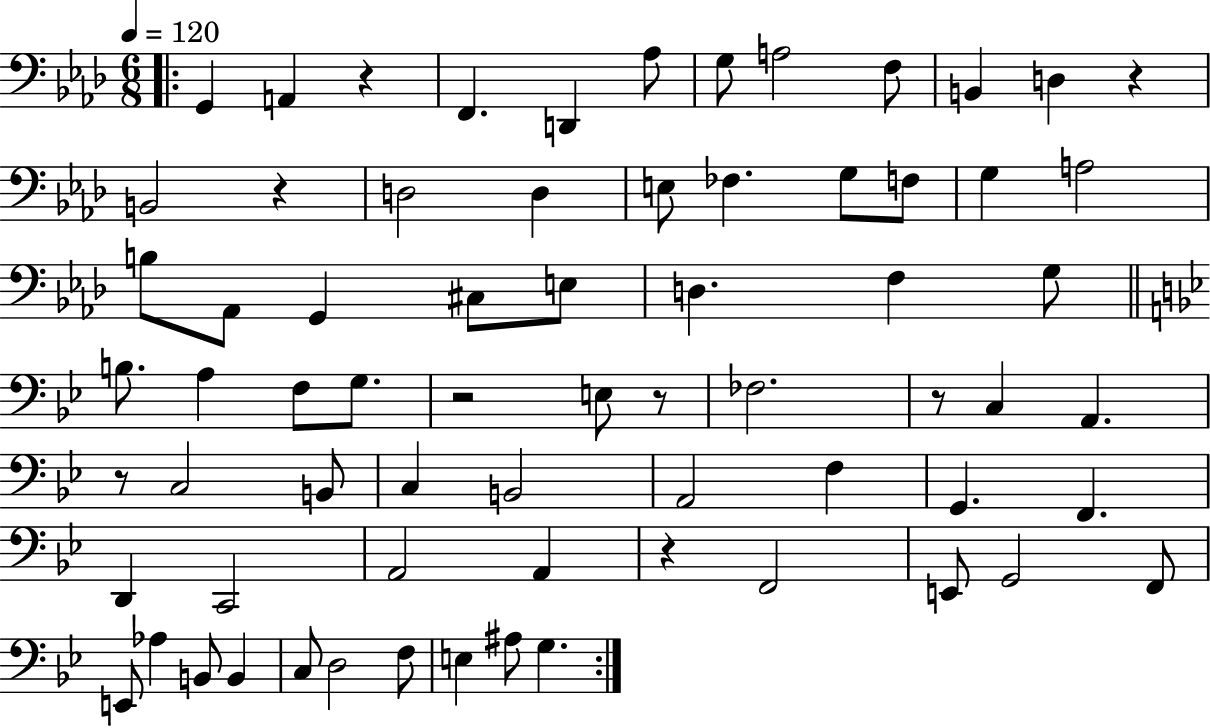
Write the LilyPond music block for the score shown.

{
  \clef bass
  \numericTimeSignature
  \time 6/8
  \key aes \major
  \tempo 4 = 120
  \repeat volta 2 { \bar ".|:" g,4 a,4 r4 | f,4. d,4 aes8 | g8 a2 f8 | b,4 d4 r4 | \break b,2 r4 | d2 d4 | e8 fes4. g8 f8 | g4 a2 | \break b8 aes,8 g,4 cis8 e8 | d4. f4 g8 | \bar "||" \break \key bes \major b8. a4 f8 g8. | r2 e8 r8 | fes2. | r8 c4 a,4. | \break r8 c2 b,8 | c4 b,2 | a,2 f4 | g,4. f,4. | \break d,4 c,2 | a,2 a,4 | r4 f,2 | e,8 g,2 f,8 | \break e,8 aes4 b,8 b,4 | c8 d2 f8 | e4 ais8 g4. | }
}